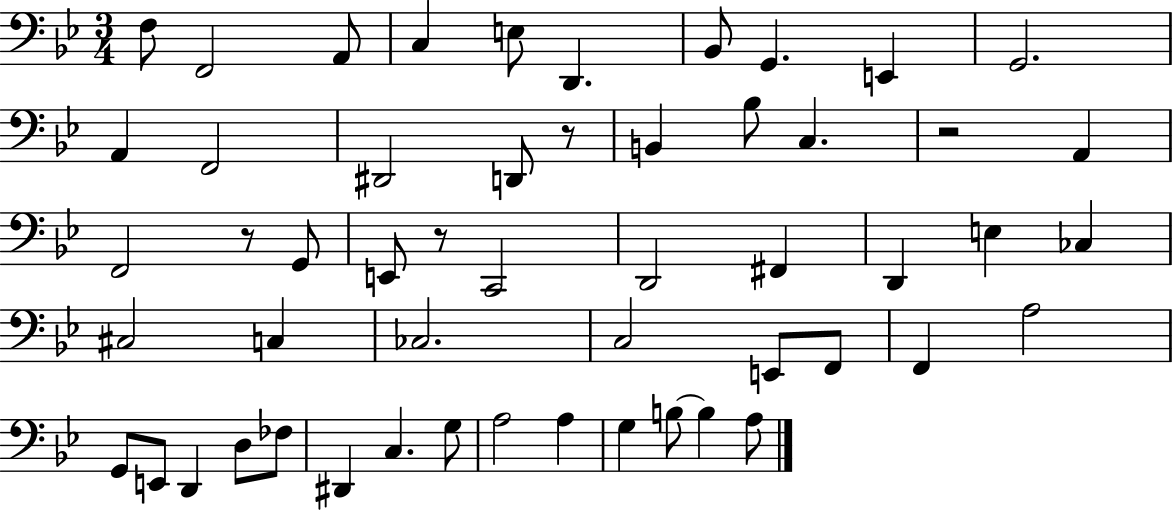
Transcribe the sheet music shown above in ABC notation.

X:1
T:
M:3/4
L:1/8
K:Bb clef=bass
F, F,,4 A,, | C,2 =E, D,,3 | B,, G,,3 =E,,2 | G,,6 |
A,,2 F,,4 | ^D,,4 =D,, z | =B,,2 _B, C,3 | z4 A,,2 |
F,,4 z G,, | =E,, z C,,4 | D,,4 ^F,,2 | D,,2 =E,2 _C,2 |
^C,4 =C,2 | _C,6 | C,4 =E,, F,, | F,,2 A,4 |
G,, =E,, D,,2 D, _F, | ^D,,2 C,3 G, | A,4 A,2 | G,2 =B,- =B,2 A, |]